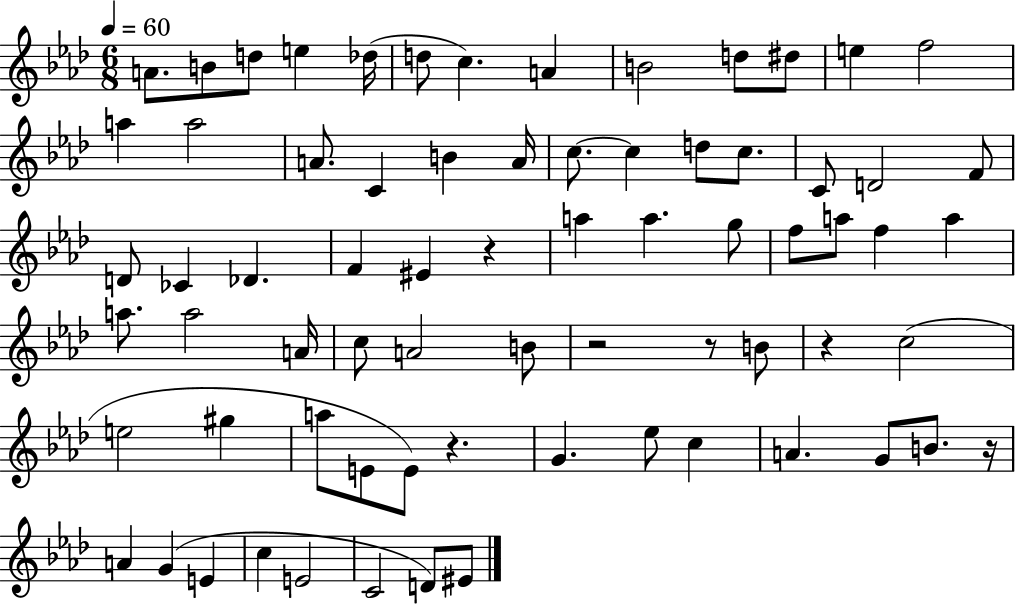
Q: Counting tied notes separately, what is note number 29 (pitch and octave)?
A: Db4